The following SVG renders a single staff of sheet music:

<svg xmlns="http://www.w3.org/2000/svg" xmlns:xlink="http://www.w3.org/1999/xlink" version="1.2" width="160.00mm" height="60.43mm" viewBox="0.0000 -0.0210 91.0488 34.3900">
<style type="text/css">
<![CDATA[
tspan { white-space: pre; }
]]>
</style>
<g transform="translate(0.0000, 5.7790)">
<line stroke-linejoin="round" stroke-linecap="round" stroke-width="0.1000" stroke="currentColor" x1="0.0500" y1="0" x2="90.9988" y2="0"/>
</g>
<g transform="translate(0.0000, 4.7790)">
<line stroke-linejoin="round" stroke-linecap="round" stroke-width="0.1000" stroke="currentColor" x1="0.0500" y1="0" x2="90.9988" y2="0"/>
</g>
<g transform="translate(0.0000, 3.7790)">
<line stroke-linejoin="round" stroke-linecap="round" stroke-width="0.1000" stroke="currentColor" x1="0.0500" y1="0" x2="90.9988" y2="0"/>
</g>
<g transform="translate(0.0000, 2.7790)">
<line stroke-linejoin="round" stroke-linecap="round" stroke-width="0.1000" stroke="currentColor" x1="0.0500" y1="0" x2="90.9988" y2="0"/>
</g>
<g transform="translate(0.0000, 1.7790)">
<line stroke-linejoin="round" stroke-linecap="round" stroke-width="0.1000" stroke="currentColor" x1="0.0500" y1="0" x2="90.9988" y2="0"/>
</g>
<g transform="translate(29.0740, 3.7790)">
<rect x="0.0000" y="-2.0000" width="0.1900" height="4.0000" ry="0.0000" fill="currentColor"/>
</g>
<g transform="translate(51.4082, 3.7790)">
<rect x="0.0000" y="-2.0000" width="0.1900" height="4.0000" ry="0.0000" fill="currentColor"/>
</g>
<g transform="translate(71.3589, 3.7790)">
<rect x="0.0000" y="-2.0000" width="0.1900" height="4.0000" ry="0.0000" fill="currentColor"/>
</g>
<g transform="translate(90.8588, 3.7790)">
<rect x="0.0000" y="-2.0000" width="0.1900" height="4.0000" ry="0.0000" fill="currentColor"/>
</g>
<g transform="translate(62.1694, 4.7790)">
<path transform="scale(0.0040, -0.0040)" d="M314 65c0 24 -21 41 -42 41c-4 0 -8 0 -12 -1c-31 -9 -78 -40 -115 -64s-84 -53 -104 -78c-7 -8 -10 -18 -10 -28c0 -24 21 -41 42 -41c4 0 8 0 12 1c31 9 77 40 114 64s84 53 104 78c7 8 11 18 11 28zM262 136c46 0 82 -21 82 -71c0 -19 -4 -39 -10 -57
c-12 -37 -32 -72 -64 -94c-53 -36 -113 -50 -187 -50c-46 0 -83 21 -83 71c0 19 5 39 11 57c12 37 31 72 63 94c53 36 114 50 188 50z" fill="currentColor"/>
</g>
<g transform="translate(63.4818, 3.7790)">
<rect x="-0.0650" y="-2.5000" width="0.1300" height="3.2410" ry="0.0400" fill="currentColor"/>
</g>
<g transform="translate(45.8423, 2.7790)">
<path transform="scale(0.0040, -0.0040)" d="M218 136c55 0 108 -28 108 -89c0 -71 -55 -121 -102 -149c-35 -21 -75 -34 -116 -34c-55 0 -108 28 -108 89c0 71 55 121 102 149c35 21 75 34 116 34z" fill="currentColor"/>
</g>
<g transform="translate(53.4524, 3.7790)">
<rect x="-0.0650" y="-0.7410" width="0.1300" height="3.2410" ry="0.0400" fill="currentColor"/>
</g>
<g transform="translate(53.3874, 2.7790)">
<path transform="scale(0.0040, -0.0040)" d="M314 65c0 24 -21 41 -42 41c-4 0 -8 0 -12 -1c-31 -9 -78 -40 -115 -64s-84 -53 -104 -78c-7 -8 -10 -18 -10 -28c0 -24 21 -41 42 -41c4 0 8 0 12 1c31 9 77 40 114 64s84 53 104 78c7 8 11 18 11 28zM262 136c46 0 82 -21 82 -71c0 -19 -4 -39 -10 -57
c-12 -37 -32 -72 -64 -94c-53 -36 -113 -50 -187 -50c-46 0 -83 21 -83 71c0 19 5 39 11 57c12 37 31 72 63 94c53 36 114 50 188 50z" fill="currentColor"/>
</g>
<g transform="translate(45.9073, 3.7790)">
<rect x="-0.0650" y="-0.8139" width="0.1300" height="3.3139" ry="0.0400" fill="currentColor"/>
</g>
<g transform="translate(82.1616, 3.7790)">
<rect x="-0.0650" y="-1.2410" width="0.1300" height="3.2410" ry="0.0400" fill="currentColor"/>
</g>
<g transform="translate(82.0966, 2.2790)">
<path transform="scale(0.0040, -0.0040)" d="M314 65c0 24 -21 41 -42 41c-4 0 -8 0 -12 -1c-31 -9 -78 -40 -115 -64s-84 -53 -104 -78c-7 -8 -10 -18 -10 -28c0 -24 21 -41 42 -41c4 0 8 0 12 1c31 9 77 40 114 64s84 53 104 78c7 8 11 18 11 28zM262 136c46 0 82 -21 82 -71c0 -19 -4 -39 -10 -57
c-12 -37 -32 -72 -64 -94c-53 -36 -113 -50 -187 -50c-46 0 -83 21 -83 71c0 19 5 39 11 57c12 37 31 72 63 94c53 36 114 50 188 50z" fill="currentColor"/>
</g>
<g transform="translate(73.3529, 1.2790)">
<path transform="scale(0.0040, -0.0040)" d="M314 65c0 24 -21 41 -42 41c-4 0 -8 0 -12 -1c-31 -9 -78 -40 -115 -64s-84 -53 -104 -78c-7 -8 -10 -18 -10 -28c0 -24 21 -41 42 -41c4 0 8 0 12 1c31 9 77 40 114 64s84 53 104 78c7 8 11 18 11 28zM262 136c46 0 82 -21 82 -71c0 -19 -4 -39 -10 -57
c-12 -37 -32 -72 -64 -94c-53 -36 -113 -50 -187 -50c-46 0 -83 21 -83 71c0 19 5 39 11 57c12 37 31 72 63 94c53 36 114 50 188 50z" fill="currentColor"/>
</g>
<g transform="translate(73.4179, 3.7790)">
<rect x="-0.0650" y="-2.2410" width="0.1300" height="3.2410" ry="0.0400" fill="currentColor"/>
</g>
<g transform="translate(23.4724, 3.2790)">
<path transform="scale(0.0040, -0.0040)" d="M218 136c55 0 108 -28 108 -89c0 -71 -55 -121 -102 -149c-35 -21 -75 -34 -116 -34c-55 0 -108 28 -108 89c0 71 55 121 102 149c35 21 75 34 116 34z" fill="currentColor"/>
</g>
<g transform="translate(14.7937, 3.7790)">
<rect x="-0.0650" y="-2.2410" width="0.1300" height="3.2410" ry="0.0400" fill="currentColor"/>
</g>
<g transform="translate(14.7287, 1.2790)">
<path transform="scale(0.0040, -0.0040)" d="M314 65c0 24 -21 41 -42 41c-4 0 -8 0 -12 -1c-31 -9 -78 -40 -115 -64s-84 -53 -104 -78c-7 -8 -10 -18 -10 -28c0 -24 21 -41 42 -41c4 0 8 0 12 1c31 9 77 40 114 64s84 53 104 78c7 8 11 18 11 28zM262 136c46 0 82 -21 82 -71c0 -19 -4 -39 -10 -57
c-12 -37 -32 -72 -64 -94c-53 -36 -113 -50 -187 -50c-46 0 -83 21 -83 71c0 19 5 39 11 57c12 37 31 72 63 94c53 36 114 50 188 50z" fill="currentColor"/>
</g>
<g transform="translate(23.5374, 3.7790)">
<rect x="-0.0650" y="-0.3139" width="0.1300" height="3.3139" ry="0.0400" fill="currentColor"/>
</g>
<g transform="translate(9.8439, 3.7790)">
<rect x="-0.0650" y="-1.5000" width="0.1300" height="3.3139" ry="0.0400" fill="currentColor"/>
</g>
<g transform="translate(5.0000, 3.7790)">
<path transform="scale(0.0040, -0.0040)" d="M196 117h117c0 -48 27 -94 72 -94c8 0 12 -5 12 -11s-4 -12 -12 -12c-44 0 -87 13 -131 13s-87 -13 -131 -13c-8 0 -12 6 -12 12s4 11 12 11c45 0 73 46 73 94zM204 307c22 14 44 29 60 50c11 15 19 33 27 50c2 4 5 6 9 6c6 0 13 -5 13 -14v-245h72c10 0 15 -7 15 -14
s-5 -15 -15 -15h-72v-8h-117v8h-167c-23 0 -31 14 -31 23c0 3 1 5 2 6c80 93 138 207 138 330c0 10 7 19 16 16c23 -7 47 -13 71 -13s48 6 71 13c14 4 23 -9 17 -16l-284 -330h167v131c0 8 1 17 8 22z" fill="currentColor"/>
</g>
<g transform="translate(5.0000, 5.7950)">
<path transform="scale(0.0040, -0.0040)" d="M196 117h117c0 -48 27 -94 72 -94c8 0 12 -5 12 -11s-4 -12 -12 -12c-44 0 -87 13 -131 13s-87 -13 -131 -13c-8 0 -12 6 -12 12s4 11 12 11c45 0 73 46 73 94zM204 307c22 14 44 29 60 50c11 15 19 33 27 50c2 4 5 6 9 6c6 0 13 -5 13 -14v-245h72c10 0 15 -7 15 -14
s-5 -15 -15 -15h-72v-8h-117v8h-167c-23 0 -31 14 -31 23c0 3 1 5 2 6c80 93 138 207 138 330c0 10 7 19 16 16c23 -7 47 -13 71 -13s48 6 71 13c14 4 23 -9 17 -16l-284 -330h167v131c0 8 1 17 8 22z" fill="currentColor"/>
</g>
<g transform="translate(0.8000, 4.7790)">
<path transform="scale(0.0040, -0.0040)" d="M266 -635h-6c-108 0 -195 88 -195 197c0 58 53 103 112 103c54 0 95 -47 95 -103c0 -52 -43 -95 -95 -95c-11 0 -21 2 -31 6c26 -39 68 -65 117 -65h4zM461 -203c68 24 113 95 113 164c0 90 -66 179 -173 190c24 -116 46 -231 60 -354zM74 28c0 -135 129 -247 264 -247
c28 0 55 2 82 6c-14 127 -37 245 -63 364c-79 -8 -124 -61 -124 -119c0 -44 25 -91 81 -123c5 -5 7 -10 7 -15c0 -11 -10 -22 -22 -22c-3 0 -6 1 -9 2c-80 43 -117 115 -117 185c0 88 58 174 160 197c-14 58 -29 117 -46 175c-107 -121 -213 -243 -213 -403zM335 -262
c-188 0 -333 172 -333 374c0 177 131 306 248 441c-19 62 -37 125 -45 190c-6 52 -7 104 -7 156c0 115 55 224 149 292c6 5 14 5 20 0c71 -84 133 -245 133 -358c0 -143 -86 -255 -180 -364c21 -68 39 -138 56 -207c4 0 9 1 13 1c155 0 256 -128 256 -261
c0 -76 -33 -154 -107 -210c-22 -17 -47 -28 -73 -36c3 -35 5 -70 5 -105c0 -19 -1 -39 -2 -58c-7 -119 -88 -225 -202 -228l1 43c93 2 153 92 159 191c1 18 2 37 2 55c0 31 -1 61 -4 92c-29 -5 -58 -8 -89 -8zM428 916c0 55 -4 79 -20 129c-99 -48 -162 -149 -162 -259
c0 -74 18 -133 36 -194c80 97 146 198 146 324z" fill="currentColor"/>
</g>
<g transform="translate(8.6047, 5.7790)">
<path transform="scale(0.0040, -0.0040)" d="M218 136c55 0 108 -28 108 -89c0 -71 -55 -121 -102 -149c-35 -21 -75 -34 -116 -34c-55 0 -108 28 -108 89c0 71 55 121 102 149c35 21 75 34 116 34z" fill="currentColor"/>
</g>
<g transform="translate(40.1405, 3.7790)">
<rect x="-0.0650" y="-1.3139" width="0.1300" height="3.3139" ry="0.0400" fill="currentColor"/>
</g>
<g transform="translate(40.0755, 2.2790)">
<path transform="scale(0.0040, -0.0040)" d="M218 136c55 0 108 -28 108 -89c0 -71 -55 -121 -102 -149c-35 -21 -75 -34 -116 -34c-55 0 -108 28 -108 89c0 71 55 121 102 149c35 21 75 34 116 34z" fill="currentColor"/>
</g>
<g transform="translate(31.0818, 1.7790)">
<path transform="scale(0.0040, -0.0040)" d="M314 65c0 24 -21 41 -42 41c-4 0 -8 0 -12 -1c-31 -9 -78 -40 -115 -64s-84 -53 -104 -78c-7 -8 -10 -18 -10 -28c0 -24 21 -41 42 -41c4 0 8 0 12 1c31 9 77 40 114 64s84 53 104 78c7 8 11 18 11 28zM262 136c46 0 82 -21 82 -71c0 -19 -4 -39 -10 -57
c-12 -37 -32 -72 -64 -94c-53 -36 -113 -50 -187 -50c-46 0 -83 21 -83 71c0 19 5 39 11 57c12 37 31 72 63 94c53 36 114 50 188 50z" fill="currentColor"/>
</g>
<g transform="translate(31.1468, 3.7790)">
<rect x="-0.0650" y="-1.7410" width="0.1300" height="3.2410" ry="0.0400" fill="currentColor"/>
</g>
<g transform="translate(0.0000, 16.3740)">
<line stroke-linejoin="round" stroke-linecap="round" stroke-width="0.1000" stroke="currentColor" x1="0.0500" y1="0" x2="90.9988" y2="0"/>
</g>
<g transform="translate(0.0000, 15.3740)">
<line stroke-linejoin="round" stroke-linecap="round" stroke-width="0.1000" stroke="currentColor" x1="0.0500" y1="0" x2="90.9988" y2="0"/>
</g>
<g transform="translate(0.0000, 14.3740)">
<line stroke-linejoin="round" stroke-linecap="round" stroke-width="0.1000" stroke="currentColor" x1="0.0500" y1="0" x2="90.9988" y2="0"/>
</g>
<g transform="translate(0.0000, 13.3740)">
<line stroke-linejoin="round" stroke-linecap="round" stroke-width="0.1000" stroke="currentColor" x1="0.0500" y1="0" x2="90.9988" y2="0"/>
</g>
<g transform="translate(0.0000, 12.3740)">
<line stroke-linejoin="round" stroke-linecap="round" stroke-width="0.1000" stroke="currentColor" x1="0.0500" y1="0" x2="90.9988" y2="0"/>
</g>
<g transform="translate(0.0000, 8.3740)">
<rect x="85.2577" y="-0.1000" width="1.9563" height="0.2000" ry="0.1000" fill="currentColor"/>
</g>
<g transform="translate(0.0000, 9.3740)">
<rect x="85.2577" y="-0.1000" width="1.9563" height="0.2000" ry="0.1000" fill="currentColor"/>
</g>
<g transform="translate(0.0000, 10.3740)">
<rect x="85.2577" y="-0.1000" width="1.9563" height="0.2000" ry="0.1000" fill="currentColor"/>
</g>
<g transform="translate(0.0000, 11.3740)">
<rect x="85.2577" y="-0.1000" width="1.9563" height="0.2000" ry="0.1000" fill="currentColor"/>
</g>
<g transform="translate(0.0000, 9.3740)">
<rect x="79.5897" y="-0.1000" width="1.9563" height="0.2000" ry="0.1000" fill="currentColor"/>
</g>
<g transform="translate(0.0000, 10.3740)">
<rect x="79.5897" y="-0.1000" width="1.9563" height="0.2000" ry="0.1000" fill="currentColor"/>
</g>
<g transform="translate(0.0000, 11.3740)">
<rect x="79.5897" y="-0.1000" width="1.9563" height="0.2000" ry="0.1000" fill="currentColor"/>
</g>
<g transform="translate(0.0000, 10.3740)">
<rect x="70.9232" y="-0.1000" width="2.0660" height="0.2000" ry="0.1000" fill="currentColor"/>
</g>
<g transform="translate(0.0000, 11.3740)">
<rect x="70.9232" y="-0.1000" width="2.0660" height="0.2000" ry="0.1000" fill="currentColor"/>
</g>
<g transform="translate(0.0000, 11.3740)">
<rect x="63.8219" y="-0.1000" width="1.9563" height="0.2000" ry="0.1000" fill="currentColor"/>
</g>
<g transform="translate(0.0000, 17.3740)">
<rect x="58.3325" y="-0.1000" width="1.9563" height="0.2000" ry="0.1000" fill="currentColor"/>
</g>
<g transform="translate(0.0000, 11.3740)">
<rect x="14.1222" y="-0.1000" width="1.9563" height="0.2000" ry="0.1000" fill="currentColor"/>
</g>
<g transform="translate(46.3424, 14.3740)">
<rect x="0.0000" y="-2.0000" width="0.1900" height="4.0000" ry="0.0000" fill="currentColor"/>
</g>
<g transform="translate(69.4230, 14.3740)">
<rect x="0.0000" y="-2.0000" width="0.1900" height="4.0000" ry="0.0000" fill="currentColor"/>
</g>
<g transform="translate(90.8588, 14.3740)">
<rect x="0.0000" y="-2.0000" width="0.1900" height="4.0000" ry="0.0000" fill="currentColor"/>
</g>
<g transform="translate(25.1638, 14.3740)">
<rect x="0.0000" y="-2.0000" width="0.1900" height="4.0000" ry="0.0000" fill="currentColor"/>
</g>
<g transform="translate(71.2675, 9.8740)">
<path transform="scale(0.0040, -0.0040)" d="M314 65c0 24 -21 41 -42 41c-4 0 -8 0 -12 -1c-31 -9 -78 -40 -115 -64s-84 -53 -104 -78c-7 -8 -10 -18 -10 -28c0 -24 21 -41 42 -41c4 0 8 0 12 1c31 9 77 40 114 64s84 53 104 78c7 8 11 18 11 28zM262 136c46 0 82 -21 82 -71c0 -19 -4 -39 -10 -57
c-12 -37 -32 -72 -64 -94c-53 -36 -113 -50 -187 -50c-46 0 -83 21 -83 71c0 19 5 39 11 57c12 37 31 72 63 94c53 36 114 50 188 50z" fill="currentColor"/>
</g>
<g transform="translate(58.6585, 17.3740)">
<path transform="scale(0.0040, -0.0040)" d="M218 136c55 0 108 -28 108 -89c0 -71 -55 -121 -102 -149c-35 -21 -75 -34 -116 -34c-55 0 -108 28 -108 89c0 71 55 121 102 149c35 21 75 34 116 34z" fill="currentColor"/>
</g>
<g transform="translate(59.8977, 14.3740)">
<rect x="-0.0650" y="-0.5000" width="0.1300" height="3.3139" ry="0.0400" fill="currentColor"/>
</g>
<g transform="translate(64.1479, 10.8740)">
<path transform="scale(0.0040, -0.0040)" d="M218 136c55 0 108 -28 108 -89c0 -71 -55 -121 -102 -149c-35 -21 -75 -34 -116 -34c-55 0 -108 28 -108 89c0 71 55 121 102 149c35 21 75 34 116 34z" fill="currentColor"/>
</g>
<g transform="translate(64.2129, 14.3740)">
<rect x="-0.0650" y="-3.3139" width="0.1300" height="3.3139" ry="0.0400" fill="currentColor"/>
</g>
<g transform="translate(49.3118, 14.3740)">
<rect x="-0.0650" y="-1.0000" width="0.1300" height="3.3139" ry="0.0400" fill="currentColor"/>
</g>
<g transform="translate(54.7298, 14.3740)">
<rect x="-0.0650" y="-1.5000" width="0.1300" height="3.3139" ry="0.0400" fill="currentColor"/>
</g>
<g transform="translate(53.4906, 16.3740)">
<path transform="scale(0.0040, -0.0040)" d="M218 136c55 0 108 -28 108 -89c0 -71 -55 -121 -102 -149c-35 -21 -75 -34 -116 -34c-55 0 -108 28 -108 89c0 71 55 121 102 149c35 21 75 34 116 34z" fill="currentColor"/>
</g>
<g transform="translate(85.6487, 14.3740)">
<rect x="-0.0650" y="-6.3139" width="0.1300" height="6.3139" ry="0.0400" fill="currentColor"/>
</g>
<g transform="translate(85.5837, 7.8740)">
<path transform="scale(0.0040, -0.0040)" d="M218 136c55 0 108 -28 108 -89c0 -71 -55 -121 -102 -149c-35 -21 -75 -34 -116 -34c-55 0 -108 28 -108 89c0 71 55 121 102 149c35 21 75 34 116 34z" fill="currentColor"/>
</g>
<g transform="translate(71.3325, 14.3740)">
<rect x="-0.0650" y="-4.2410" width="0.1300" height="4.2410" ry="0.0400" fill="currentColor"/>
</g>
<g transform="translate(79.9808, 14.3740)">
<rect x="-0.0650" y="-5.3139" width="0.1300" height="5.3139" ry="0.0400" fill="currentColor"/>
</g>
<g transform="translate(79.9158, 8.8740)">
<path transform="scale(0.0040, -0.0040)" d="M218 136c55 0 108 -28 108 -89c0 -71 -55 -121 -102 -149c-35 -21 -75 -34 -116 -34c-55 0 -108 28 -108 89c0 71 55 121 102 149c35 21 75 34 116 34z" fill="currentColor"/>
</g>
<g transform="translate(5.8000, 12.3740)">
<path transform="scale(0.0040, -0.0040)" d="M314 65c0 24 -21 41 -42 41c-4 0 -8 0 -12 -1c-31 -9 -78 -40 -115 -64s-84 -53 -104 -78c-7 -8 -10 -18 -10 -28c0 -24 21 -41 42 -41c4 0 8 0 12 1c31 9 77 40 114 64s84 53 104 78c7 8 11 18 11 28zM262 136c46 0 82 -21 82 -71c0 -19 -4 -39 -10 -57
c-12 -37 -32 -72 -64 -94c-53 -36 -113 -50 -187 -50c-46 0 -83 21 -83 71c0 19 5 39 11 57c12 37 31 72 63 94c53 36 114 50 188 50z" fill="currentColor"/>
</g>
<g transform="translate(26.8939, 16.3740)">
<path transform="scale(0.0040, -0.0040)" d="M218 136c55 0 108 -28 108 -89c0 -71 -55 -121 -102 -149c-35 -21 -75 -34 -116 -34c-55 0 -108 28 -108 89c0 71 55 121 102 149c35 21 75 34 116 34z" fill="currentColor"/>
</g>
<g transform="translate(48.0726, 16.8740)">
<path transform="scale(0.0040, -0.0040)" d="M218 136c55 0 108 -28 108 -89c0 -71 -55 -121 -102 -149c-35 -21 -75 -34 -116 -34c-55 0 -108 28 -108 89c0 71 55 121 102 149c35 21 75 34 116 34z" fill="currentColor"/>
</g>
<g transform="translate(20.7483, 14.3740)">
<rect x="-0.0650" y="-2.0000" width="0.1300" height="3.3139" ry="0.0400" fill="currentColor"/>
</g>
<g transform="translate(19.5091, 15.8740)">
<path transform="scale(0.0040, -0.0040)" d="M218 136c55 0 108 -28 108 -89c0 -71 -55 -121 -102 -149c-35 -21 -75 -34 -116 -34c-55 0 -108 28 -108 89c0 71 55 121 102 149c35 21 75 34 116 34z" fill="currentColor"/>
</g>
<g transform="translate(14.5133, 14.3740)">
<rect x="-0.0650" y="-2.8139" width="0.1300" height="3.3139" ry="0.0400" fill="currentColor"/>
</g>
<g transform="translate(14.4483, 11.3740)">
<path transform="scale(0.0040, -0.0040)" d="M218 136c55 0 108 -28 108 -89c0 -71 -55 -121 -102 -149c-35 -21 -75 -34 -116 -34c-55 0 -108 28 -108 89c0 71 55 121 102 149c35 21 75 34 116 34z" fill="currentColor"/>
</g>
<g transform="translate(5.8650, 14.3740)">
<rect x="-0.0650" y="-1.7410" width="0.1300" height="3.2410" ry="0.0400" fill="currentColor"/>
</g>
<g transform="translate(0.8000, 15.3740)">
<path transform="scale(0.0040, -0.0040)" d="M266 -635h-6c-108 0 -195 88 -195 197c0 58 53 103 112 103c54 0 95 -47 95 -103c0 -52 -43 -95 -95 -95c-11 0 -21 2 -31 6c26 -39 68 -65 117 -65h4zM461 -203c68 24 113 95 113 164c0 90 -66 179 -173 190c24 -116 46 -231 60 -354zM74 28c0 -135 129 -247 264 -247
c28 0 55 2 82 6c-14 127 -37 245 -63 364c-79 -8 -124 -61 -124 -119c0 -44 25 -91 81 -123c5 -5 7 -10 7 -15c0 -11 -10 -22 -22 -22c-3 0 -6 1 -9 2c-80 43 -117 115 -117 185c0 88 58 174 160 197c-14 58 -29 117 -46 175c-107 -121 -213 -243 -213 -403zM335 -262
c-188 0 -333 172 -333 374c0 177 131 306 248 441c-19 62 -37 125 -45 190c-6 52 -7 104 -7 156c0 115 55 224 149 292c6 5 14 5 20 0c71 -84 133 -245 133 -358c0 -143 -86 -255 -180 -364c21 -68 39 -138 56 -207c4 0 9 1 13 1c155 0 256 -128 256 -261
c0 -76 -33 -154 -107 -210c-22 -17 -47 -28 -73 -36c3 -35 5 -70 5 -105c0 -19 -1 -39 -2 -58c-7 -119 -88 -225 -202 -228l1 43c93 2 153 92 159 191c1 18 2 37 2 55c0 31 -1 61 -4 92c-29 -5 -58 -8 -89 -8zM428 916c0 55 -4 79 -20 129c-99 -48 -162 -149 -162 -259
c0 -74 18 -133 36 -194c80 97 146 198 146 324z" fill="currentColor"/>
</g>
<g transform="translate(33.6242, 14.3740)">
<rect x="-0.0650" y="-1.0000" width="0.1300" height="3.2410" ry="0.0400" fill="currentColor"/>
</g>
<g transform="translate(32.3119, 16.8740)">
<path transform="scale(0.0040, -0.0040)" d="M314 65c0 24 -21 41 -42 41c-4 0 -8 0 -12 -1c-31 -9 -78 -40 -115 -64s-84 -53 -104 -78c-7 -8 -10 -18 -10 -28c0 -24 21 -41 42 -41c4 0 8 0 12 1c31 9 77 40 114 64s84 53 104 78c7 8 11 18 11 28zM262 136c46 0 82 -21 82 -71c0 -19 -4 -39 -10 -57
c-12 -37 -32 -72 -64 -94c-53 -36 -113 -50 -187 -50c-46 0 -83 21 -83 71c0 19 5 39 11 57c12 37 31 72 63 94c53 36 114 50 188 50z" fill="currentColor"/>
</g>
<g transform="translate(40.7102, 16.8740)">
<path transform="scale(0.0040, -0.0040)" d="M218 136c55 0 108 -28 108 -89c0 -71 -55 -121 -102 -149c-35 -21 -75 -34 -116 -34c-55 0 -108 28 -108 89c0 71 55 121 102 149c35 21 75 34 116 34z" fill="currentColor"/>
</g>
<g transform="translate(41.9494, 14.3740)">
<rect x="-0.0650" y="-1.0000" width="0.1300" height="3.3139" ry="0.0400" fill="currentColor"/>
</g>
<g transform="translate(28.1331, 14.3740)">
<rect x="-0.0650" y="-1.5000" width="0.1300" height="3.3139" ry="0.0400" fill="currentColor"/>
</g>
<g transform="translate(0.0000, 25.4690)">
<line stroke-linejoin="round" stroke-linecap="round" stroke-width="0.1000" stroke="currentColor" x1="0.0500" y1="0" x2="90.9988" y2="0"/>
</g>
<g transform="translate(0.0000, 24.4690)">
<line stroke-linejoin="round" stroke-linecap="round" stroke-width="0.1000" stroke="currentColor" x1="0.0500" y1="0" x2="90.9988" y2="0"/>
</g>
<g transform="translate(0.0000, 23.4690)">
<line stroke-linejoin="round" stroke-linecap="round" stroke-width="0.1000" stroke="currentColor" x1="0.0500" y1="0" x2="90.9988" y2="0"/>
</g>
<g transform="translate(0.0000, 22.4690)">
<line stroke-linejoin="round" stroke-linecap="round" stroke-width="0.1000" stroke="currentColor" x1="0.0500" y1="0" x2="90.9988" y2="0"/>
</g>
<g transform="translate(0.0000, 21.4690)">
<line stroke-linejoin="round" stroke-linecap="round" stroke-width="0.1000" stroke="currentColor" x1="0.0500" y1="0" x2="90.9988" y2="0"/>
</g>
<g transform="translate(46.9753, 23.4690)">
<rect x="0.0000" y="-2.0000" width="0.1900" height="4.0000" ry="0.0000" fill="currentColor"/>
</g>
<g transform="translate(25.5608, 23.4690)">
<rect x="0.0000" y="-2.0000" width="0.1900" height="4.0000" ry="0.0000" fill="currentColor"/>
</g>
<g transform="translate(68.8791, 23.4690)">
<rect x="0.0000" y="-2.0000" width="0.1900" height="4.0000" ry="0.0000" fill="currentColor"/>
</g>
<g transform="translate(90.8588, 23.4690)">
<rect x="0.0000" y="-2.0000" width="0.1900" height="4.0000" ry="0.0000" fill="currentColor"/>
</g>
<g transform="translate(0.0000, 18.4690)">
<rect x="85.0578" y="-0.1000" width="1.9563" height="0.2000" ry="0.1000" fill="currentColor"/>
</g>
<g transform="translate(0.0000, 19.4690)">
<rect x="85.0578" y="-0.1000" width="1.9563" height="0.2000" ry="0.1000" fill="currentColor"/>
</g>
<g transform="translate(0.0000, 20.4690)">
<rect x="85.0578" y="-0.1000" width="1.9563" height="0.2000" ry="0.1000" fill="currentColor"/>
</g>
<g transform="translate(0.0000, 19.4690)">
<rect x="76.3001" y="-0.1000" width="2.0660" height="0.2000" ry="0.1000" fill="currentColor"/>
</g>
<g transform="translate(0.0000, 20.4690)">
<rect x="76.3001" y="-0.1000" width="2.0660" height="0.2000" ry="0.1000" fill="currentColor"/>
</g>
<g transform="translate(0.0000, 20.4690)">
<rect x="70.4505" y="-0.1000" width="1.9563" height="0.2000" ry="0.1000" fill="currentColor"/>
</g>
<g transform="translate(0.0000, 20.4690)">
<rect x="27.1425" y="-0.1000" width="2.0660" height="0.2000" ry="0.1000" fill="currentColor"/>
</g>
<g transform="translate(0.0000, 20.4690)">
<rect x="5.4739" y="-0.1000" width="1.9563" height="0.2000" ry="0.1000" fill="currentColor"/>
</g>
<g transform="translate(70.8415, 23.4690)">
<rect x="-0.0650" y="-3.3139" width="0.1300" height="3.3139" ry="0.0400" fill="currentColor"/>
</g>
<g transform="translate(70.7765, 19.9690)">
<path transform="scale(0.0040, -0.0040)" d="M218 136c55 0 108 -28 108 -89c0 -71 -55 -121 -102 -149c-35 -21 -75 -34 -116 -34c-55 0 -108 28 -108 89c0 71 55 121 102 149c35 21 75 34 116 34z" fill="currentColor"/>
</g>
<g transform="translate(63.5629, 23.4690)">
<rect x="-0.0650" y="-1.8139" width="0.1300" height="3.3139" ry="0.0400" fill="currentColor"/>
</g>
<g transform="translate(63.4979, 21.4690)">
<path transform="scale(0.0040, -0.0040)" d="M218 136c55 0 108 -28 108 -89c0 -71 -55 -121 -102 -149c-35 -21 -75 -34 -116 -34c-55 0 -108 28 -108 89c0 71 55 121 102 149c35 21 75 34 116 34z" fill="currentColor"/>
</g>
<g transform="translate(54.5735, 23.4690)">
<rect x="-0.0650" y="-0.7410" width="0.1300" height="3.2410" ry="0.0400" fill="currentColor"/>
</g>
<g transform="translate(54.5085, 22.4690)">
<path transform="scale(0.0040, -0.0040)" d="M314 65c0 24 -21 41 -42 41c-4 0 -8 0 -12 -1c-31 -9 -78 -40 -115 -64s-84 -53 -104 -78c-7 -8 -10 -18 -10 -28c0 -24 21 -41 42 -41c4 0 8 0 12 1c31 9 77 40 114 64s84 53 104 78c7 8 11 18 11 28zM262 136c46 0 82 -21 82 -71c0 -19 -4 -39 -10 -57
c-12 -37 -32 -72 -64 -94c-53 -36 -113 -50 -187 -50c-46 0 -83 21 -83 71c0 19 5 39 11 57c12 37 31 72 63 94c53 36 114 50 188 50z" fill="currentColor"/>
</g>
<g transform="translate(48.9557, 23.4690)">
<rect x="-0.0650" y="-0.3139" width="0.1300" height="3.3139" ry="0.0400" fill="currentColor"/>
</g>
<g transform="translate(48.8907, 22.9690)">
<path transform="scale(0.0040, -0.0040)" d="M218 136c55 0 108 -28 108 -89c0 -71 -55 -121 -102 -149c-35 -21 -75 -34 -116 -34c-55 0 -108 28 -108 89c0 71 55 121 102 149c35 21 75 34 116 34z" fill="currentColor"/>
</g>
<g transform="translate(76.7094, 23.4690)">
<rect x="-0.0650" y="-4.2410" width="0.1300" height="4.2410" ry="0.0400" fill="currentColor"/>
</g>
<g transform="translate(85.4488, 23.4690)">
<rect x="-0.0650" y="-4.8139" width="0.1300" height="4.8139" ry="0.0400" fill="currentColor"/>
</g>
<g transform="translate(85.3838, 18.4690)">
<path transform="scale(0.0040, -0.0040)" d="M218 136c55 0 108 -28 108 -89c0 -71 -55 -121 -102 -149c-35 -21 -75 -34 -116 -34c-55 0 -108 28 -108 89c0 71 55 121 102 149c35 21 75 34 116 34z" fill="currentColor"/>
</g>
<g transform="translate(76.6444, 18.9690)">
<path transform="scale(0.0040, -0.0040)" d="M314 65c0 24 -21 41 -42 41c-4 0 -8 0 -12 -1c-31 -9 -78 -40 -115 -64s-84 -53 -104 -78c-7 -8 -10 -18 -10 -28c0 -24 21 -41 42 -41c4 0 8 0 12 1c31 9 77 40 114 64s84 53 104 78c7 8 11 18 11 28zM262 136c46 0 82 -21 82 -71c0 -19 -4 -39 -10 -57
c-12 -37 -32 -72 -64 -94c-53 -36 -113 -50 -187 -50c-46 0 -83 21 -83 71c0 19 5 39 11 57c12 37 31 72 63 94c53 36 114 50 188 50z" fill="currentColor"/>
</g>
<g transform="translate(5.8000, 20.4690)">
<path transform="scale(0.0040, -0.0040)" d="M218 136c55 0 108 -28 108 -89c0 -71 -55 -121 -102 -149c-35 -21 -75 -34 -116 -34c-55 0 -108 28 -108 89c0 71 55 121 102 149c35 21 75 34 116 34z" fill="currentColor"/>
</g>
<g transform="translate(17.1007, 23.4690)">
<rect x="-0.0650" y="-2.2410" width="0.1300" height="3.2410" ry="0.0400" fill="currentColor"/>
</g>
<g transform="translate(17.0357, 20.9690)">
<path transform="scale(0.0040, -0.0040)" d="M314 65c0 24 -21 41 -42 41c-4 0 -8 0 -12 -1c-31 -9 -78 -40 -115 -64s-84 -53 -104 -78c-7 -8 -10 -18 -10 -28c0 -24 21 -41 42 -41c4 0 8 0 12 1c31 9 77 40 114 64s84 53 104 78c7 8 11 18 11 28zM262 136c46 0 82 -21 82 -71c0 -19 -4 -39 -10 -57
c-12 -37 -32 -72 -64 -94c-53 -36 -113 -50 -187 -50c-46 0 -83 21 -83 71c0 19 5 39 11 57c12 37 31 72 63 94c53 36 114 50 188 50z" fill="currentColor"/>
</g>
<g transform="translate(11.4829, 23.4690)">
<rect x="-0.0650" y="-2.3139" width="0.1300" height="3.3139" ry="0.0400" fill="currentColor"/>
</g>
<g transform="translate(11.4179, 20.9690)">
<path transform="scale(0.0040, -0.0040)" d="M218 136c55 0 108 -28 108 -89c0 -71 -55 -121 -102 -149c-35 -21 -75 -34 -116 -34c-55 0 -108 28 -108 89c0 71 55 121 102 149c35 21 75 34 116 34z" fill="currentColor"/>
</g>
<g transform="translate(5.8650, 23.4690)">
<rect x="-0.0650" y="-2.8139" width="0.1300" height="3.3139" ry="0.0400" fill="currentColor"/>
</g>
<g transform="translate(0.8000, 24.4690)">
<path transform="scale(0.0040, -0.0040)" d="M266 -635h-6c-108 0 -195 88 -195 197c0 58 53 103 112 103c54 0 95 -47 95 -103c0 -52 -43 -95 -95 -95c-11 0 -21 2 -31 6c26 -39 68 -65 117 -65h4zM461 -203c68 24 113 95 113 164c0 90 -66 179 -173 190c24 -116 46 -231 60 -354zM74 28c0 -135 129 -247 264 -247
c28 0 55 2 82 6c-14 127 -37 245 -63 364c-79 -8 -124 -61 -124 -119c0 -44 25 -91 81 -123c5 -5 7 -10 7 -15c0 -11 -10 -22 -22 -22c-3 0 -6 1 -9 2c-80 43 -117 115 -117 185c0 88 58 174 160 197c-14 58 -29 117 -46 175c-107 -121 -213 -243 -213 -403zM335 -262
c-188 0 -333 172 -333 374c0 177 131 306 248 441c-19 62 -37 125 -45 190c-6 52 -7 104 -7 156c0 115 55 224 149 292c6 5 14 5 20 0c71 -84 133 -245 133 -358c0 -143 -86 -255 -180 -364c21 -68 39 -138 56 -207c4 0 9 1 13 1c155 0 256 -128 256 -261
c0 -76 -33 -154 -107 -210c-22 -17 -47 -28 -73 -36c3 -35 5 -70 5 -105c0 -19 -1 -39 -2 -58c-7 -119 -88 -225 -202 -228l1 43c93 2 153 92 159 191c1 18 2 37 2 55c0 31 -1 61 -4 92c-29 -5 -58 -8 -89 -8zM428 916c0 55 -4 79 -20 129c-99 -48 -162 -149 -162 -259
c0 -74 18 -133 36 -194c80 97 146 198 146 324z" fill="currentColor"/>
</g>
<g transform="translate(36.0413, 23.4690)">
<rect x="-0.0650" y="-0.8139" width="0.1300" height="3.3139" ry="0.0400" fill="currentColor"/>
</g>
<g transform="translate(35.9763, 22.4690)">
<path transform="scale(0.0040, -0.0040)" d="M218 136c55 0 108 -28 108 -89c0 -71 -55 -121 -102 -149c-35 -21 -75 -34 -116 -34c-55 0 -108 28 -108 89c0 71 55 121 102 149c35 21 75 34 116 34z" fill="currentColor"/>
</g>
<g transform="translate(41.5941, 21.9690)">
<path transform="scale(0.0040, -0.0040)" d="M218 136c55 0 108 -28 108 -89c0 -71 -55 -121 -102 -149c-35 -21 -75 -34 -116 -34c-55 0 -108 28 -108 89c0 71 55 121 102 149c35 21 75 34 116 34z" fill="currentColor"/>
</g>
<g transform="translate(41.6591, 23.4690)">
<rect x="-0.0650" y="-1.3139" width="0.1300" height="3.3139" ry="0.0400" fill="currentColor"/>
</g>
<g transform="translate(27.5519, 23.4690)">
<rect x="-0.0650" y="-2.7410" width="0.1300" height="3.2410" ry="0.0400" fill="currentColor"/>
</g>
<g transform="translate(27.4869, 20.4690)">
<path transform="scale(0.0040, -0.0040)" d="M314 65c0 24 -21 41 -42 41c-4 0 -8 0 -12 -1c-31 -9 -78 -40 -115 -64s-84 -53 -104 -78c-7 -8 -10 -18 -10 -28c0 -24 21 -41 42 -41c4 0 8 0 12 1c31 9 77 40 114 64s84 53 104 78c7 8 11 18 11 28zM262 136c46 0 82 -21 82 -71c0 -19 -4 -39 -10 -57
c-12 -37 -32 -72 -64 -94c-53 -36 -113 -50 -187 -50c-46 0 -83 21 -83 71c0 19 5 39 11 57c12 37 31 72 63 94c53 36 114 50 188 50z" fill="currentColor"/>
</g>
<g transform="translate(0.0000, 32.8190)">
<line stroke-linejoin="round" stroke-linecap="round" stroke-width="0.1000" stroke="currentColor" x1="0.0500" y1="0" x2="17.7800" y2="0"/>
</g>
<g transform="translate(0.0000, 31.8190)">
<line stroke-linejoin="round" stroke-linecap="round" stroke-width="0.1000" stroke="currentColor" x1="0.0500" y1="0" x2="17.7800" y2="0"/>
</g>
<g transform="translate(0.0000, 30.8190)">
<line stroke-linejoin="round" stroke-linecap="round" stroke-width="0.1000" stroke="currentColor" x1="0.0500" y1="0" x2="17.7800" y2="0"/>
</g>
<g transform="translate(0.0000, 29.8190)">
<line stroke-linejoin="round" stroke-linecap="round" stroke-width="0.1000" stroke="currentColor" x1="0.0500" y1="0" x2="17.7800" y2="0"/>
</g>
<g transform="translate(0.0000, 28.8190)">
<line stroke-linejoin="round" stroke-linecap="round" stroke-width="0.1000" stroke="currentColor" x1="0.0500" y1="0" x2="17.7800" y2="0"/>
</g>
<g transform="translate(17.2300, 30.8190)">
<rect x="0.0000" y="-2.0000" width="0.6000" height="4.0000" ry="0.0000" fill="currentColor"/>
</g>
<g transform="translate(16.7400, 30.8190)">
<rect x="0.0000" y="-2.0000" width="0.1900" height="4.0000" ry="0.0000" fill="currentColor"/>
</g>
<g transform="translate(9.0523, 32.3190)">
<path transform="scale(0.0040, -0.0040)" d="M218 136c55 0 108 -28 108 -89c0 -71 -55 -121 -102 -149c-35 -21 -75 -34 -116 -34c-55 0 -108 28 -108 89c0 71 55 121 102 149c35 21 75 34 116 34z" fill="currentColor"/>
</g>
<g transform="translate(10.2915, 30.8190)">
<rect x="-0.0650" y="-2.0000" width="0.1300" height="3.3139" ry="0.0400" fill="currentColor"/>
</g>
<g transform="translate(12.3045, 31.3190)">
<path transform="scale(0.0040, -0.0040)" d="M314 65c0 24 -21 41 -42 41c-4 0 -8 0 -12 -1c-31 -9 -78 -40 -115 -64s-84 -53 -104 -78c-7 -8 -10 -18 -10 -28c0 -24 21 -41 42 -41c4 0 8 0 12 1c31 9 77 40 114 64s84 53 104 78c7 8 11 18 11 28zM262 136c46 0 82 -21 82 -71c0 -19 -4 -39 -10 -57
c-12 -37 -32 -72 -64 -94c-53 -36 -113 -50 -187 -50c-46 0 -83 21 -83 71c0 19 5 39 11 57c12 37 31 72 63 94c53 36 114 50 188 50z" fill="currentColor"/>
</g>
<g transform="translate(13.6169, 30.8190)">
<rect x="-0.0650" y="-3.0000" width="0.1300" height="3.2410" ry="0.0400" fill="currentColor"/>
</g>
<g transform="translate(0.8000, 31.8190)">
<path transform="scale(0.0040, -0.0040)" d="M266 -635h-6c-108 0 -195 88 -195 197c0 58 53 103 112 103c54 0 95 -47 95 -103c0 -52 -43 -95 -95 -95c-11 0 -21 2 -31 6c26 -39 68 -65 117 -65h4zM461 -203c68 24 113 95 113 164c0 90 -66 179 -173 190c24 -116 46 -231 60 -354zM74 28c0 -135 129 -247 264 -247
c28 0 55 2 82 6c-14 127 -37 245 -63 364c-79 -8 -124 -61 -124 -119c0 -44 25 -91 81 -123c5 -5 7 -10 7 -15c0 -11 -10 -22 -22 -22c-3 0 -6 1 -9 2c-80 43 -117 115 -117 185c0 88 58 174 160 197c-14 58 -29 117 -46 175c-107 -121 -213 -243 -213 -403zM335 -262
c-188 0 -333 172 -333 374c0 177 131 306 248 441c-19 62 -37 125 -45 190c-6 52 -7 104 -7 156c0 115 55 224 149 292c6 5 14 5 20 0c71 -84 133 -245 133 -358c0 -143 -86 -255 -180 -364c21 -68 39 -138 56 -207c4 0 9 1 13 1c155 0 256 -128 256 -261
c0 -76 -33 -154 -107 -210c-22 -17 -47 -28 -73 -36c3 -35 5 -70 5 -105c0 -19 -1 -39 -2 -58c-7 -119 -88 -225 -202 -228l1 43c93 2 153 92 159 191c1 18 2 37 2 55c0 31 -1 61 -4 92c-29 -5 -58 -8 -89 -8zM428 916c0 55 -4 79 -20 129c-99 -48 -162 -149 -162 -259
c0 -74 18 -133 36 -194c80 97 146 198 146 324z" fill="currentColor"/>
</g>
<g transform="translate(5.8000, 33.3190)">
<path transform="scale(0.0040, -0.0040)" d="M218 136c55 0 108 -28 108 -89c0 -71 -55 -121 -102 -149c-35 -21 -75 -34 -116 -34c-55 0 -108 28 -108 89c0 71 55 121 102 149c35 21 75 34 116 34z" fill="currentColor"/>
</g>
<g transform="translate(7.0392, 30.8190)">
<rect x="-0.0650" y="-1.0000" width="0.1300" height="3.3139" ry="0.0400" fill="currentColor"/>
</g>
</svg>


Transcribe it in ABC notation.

X:1
T:
M:4/4
L:1/8
K:C
E2 g4 c2 | f4 e2 d2 | d4 G4 | g4 e4 |
f4 a2 F2 | E2 D4 D2 | D2 E2 C2 b2 | d'4 f'2 a'2 |
a2 g2 g4 | a4 d2 e2 | c2 d4 f2 | b2 d'4 e'2 |
D2 F2 A4 |]